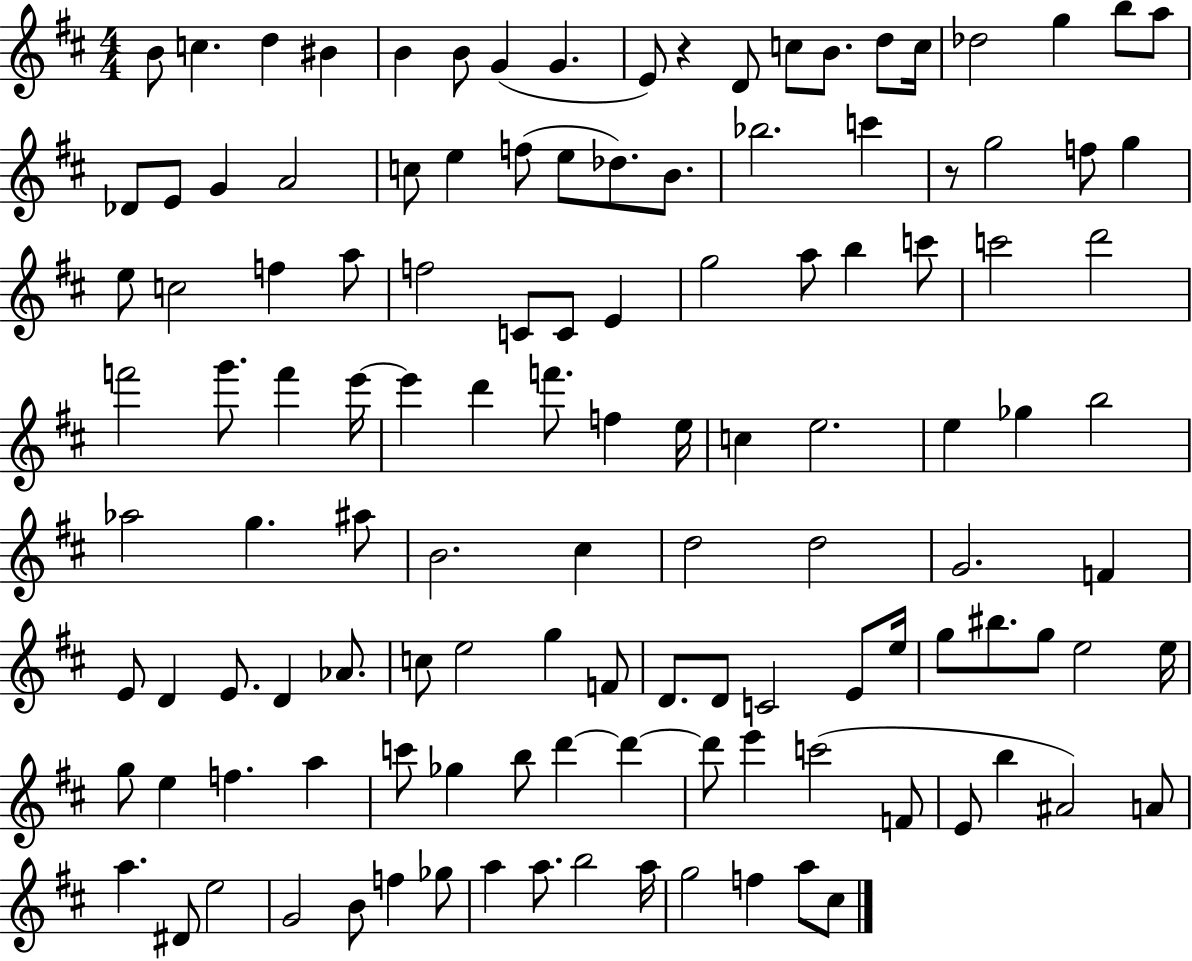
{
  \clef treble
  \numericTimeSignature
  \time 4/4
  \key d \major
  b'8 c''4. d''4 bis'4 | b'4 b'8 g'4( g'4. | e'8) r4 d'8 c''8 b'8. d''8 c''16 | des''2 g''4 b''8 a''8 | \break des'8 e'8 g'4 a'2 | c''8 e''4 f''8( e''8 des''8.) b'8. | bes''2. c'''4 | r8 g''2 f''8 g''4 | \break e''8 c''2 f''4 a''8 | f''2 c'8 c'8 e'4 | g''2 a''8 b''4 c'''8 | c'''2 d'''2 | \break f'''2 g'''8. f'''4 e'''16~ | e'''4 d'''4 f'''8. f''4 e''16 | c''4 e''2. | e''4 ges''4 b''2 | \break aes''2 g''4. ais''8 | b'2. cis''4 | d''2 d''2 | g'2. f'4 | \break e'8 d'4 e'8. d'4 aes'8. | c''8 e''2 g''4 f'8 | d'8. d'8 c'2 e'8 e''16 | g''8 bis''8. g''8 e''2 e''16 | \break g''8 e''4 f''4. a''4 | c'''8 ges''4 b''8 d'''4~ d'''4~ | d'''8 e'''4 c'''2( f'8 | e'8 b''4 ais'2) a'8 | \break a''4. dis'8 e''2 | g'2 b'8 f''4 ges''8 | a''4 a''8. b''2 a''16 | g''2 f''4 a''8 cis''8 | \break \bar "|."
}